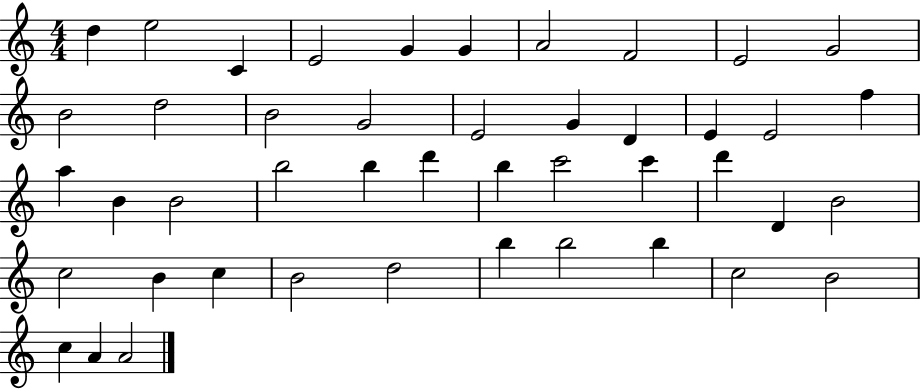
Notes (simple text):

D5/q E5/h C4/q E4/h G4/q G4/q A4/h F4/h E4/h G4/h B4/h D5/h B4/h G4/h E4/h G4/q D4/q E4/q E4/h F5/q A5/q B4/q B4/h B5/h B5/q D6/q B5/q C6/h C6/q D6/q D4/q B4/h C5/h B4/q C5/q B4/h D5/h B5/q B5/h B5/q C5/h B4/h C5/q A4/q A4/h